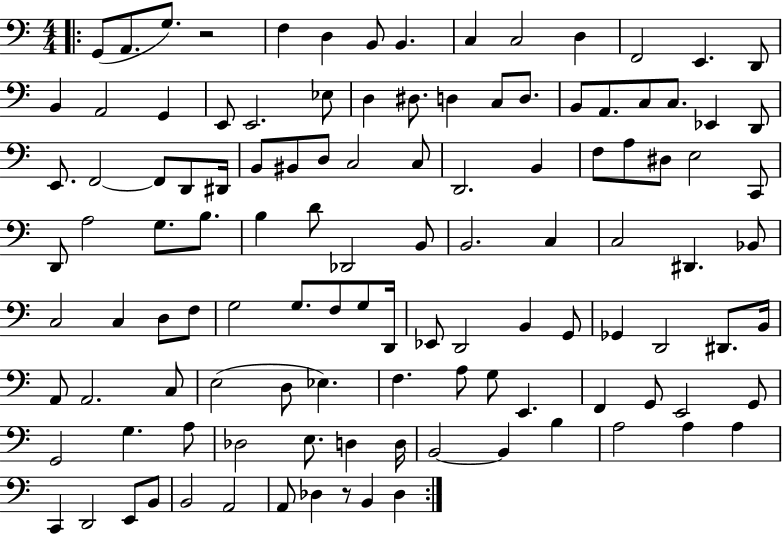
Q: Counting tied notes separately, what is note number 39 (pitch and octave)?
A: C3